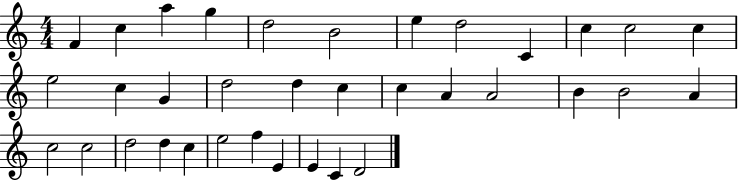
{
  \clef treble
  \numericTimeSignature
  \time 4/4
  \key c \major
  f'4 c''4 a''4 g''4 | d''2 b'2 | e''4 d''2 c'4 | c''4 c''2 c''4 | \break e''2 c''4 g'4 | d''2 d''4 c''4 | c''4 a'4 a'2 | b'4 b'2 a'4 | \break c''2 c''2 | d''2 d''4 c''4 | e''2 f''4 e'4 | e'4 c'4 d'2 | \break \bar "|."
}